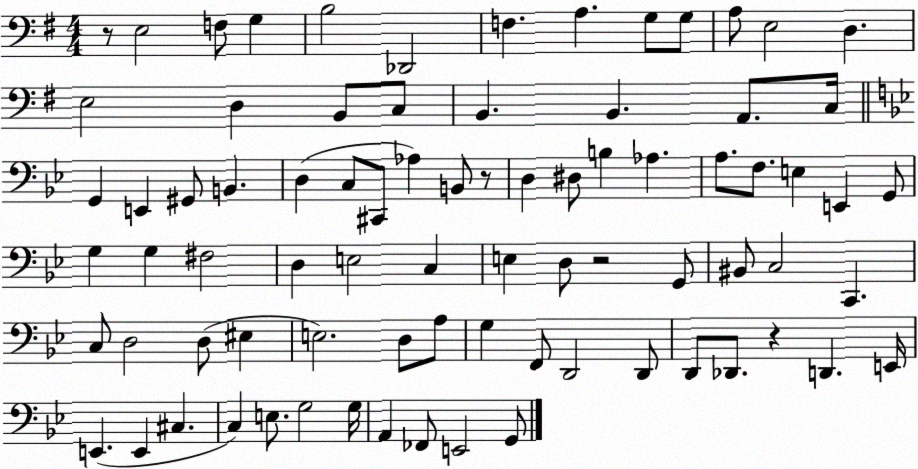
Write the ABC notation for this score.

X:1
T:
M:4/4
L:1/8
K:G clef=bass
z E,4 =F, G,2 | B,4 _D,,4 | =F,3 A,3 G, G, | A, E,4 D,3 |
E,4 D,2 B,, C, | B,,3 B,,3 A,,3/2 C,/2 ||
K:Gm clef=bass
G,,2 =E,,2 ^G,, =B,,3 | (D,2 C, ^C,, _A,2) =B,, z | D,2 ^D, =B,2 _A,3 | A,3/2 F,3/2 =E,2 =E,,2 G,, |
G,2 G,2 ^F,4 | D,2 =E,4 C,2 | =E,2 D, z4 G,, | ^B,, C,4 C,,3 |
C, D,4 (D, ^E,2 | =E,6) D, A, | G,2 F,, D,,4 D,, | D,, _D,,3/2 z2 =D,,3 =E,,/2 |
(=E,,3 =E,,2 ^C,3 | C,2) =E,3/2 G,4 G,/2 | A,,2 _F,, =E,,4 G,, |]